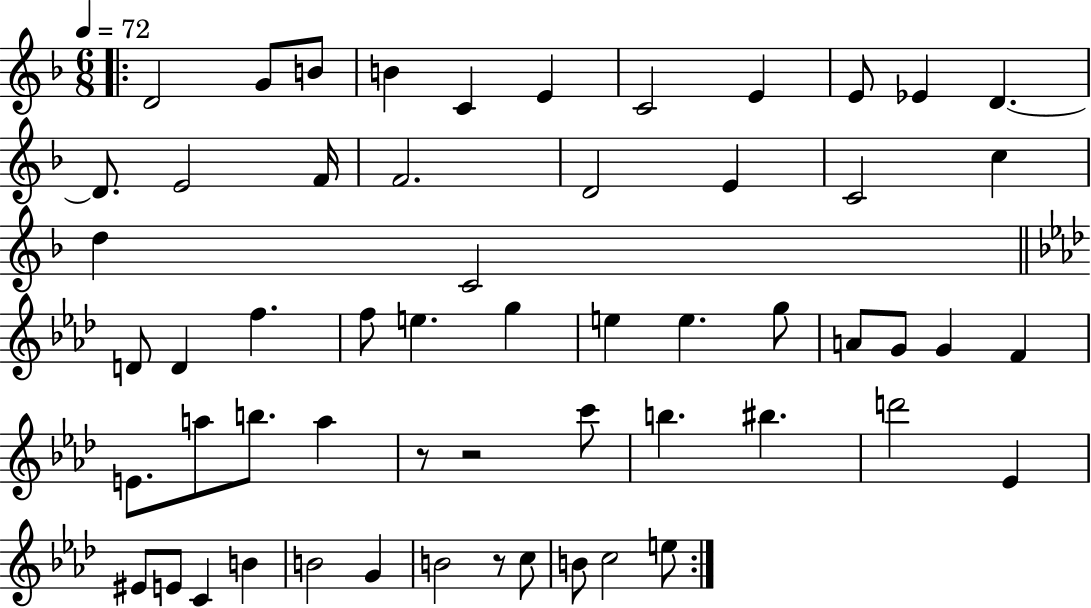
{
  \clef treble
  \numericTimeSignature
  \time 6/8
  \key f \major
  \tempo 4 = 72
  \repeat volta 2 { \bar ".|:" d'2 g'8 b'8 | b'4 c'4 e'4 | c'2 e'4 | e'8 ees'4 d'4.~ | \break d'8. e'2 f'16 | f'2. | d'2 e'4 | c'2 c''4 | \break d''4 c'2 | \bar "||" \break \key aes \major d'8 d'4 f''4. | f''8 e''4. g''4 | e''4 e''4. g''8 | a'8 g'8 g'4 f'4 | \break e'8. a''8 b''8. a''4 | r8 r2 c'''8 | b''4. bis''4. | d'''2 ees'4 | \break eis'8 e'8 c'4 b'4 | b'2 g'4 | b'2 r8 c''8 | b'8 c''2 e''8 | \break }
}